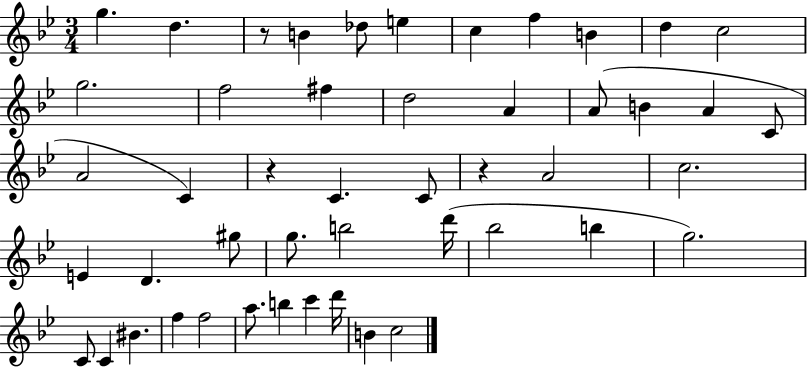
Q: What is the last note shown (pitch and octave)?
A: C5